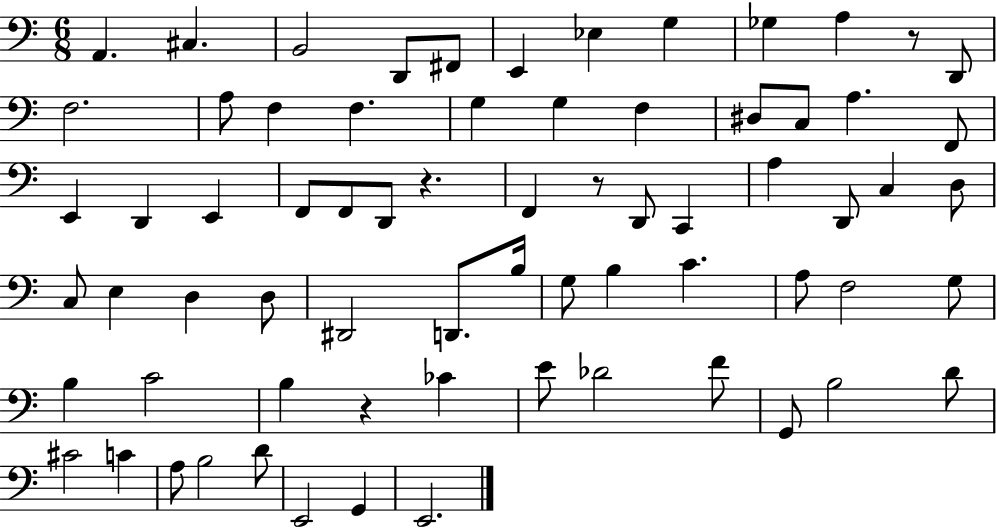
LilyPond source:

{
  \clef bass
  \numericTimeSignature
  \time 6/8
  \key c \major
  a,4. cis4. | b,2 d,8 fis,8 | e,4 ees4 g4 | ges4 a4 r8 d,8 | \break f2. | a8 f4 f4. | g4 g4 f4 | dis8 c8 a4. f,8 | \break e,4 d,4 e,4 | f,8 f,8 d,8 r4. | f,4 r8 d,8 c,4 | a4 d,8 c4 d8 | \break c8 e4 d4 d8 | dis,2 d,8. b16 | g8 b4 c'4. | a8 f2 g8 | \break b4 c'2 | b4 r4 ces'4 | e'8 des'2 f'8 | g,8 b2 d'8 | \break cis'2 c'4 | a8 b2 d'8 | e,2 g,4 | e,2. | \break \bar "|."
}